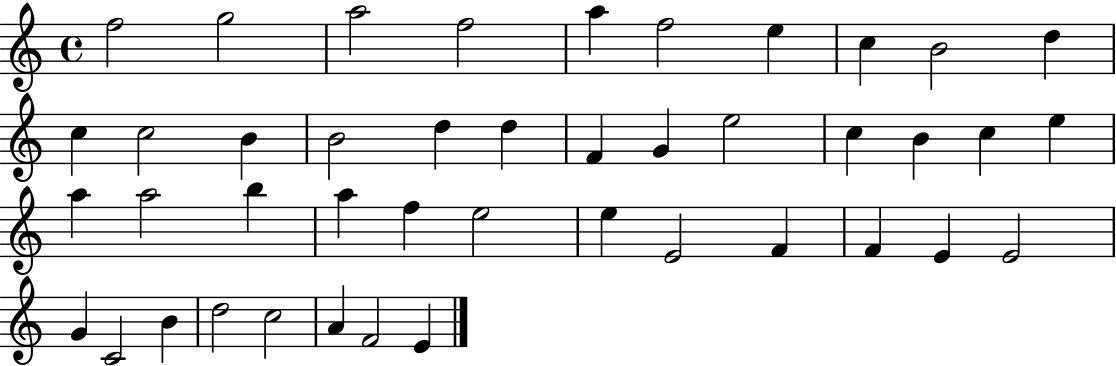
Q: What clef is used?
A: treble